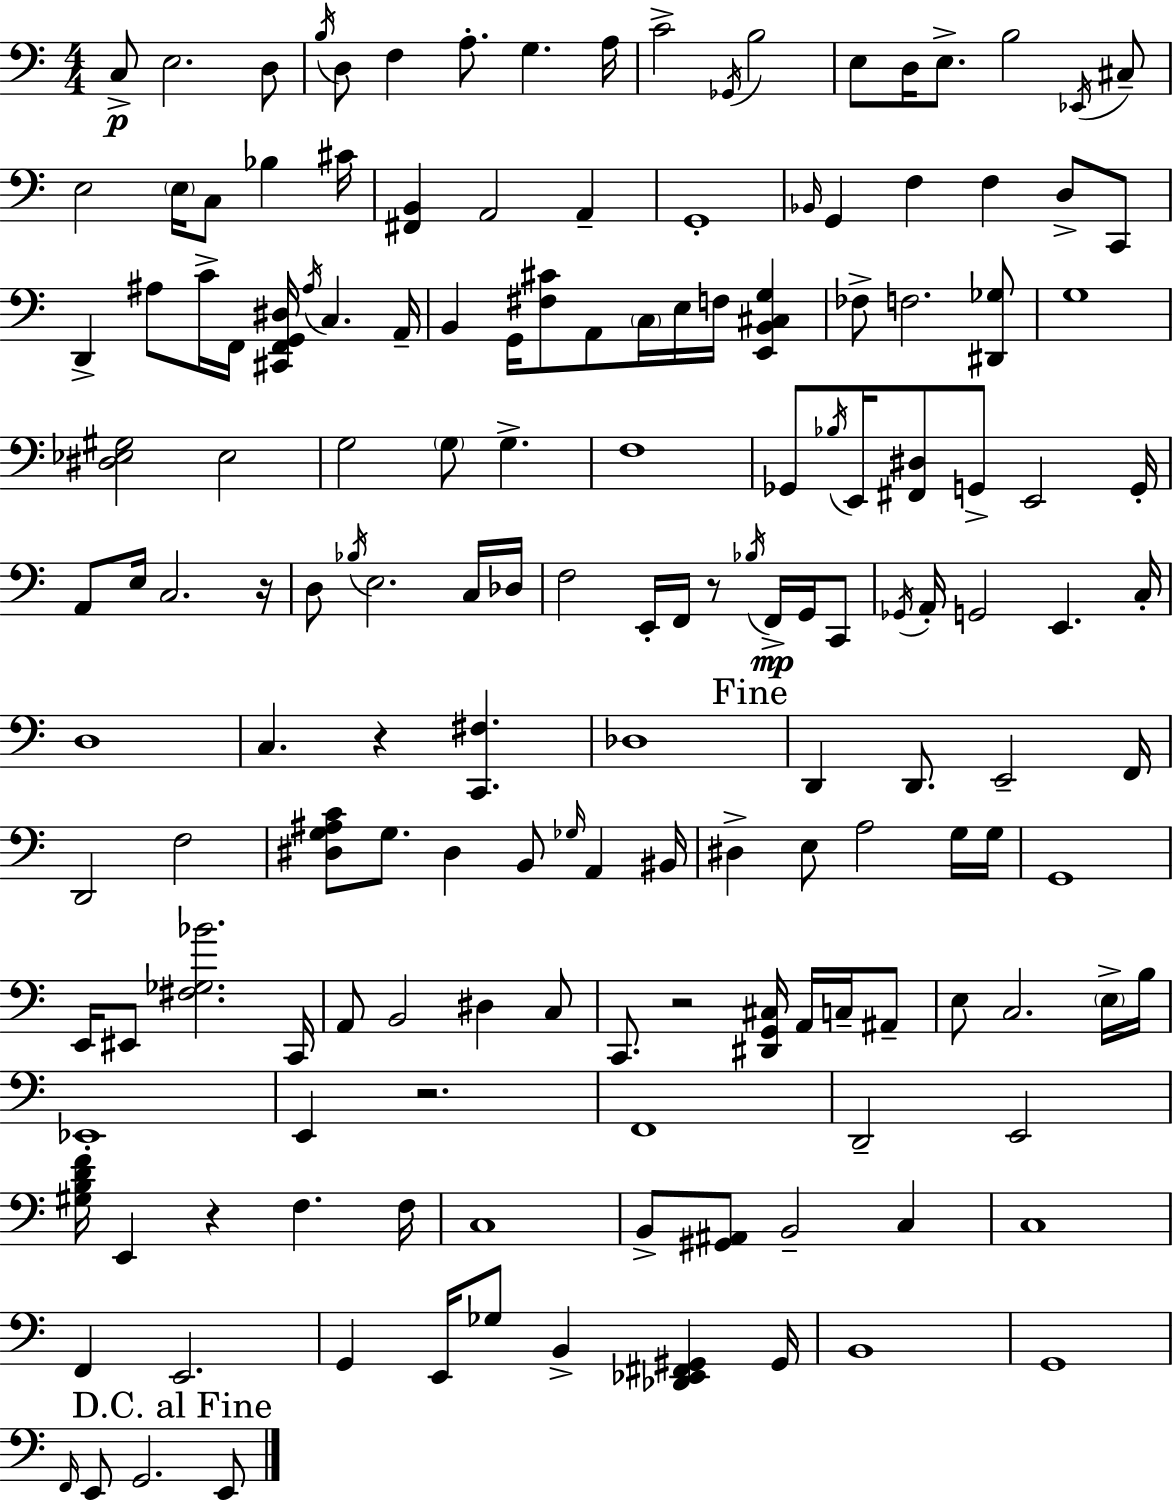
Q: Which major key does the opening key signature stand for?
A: C major